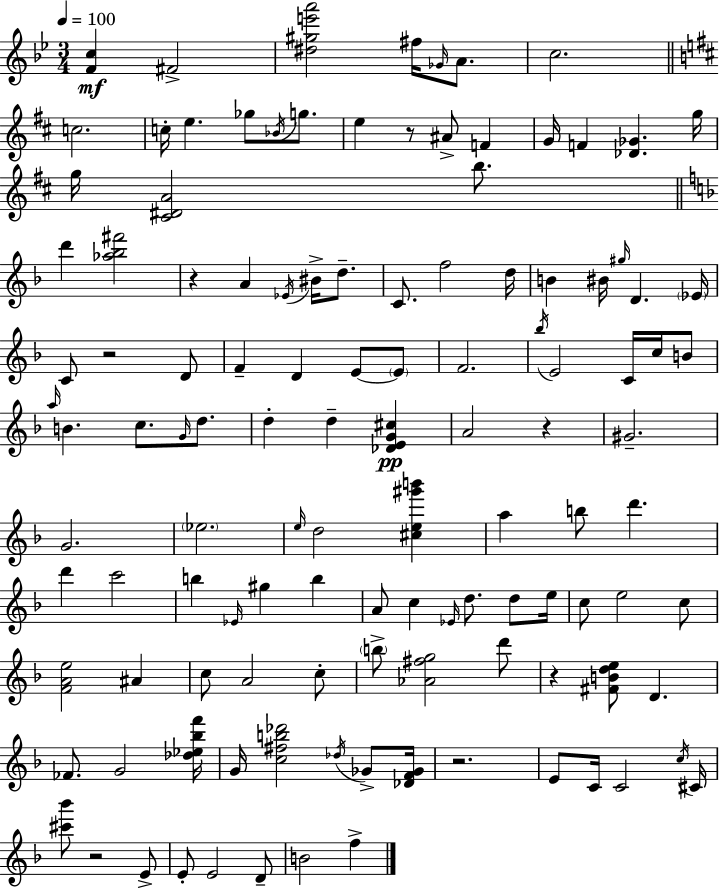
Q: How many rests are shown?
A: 7